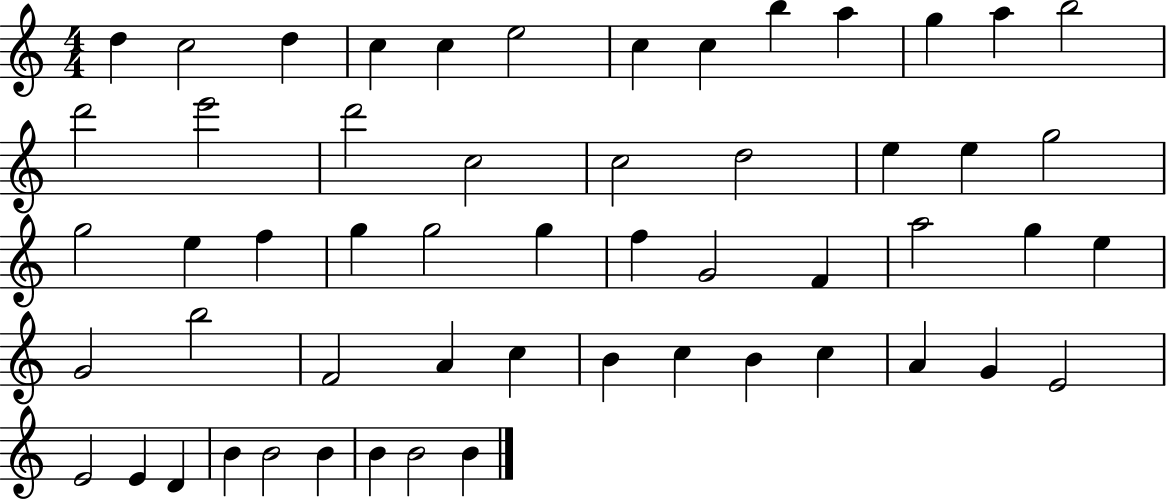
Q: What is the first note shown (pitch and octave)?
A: D5